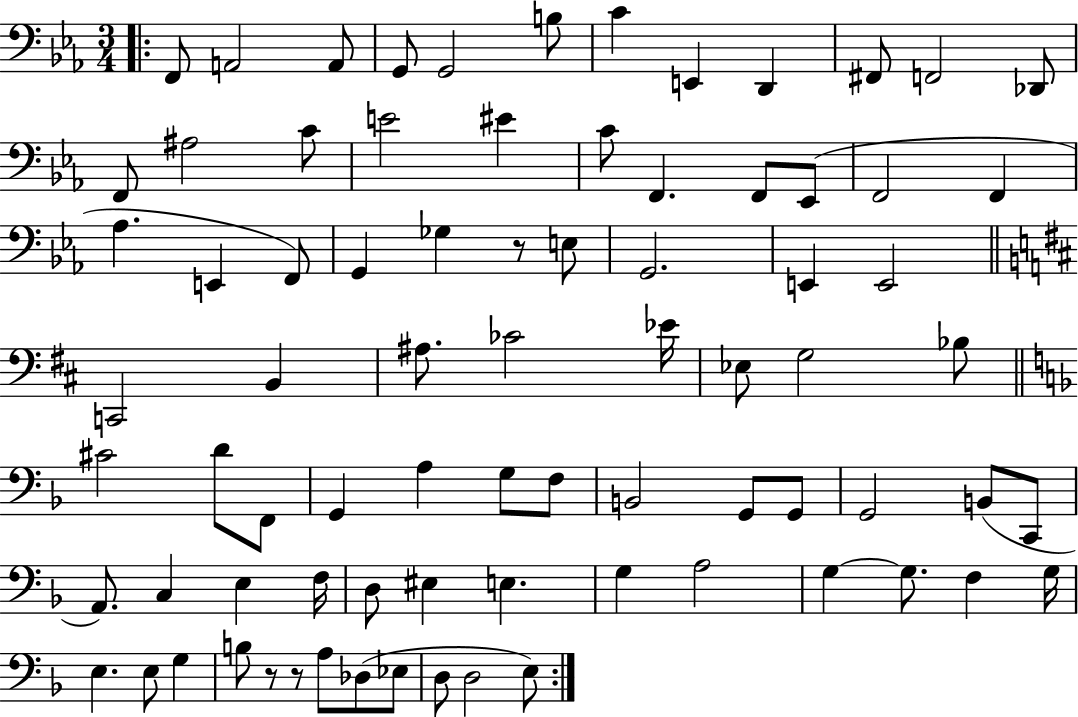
X:1
T:
M:3/4
L:1/8
K:Eb clef=bass
|: F,, =A,,4 =A,, | G,, G,,4 =B, | C2 =E,,2 D,,2 | ^F,, =F,,4 _D,, |
F,, ^A,4 C | =E4 ^E2 | C F,,3 F,, (E,, | F,,4 F,,2 |
A,3 =E,,2 F,,) | G,,2 _G,2 z =E, | G,,6 | =E,,2 =E,,4 ||
K:D clef=bass
=C,,4 B,,2 | ^A,3/2 _C4 _E/2 | _E, G,4 _B, ||
K:Dm clef=bass
^C4 D F,, | G,,2 A,2 G, F, | =B,,4 G,, G,, | G,,4 (=B,, C,, |
A,,3/2) C,2 E,2 F,/2 | D, ^E,2 =E,3 | G,2 A,4 | G,2- G,3/2 F,2 G,/2 |
E,3 E, G,2 | =B, z z A, (_D, _E, | D, D,4 E,) :|